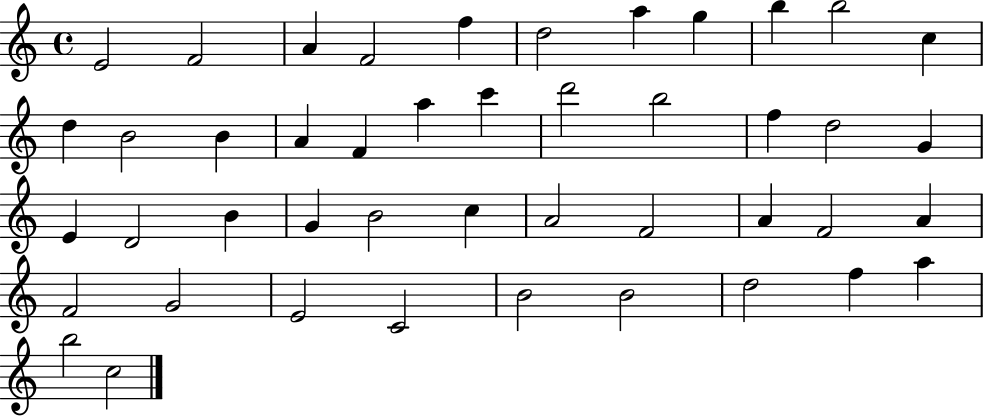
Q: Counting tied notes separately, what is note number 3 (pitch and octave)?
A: A4